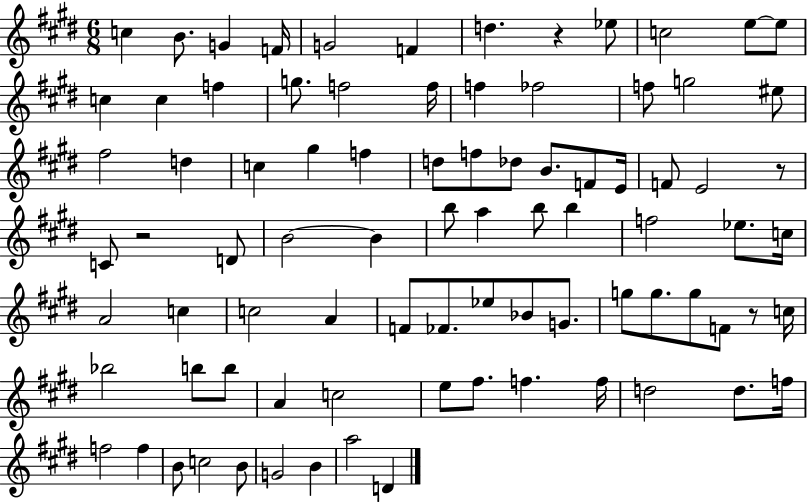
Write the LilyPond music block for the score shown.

{
  \clef treble
  \numericTimeSignature
  \time 6/8
  \key e \major
  c''4 b'8. g'4 f'16 | g'2 f'4 | d''4. r4 ees''8 | c''2 e''8~ e''8 | \break c''4 c''4 f''4 | g''8. f''2 f''16 | f''4 fes''2 | f''8 g''2 eis''8 | \break fis''2 d''4 | c''4 gis''4 f''4 | d''8 f''8 des''8 b'8. f'8 e'16 | f'8 e'2 r8 | \break c'8 r2 d'8 | b'2~ b'4 | b''8 a''4 b''8 b''4 | f''2 ees''8. c''16 | \break a'2 c''4 | c''2 a'4 | f'8 fes'8. ees''8 bes'8 g'8. | g''8 g''8. g''8 f'8 r8 c''16 | \break bes''2 b''8 b''8 | a'4 c''2 | e''8 fis''8. f''4. f''16 | d''2 d''8. f''16 | \break f''2 f''4 | b'8 c''2 b'8 | g'2 b'4 | a''2 d'4 | \break \bar "|."
}